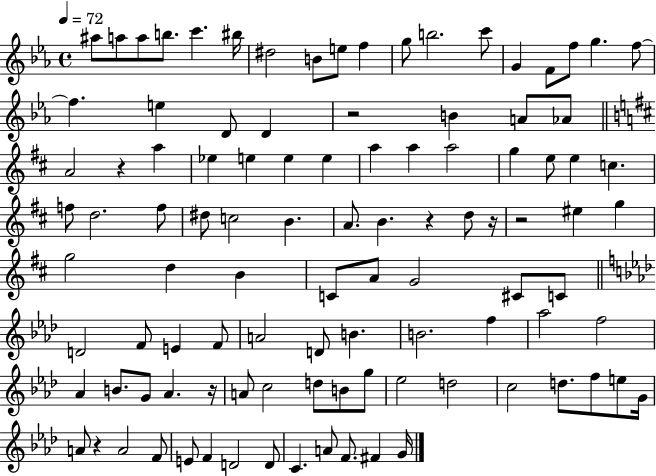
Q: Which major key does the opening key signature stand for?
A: Eb major